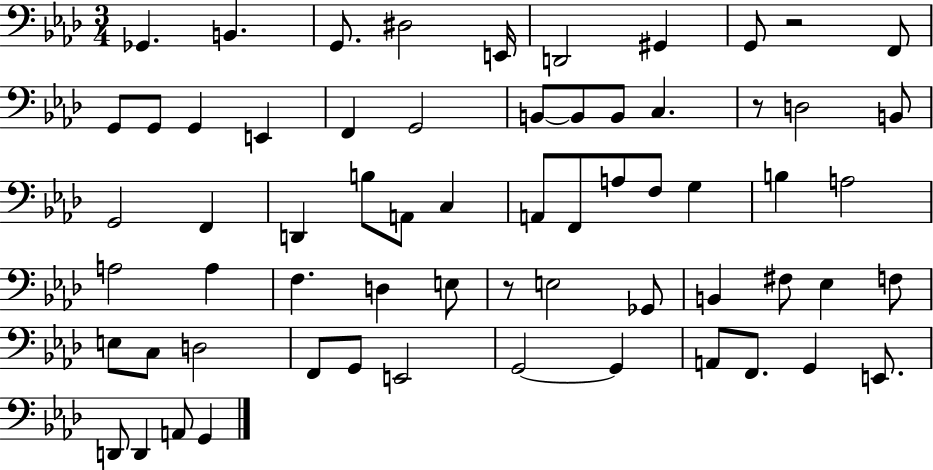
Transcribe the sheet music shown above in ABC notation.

X:1
T:
M:3/4
L:1/8
K:Ab clef=bass
_G,,3 =B,,3 | G,,3/2 ^D,4 =E,,/2 | =D,,4 ^G,,2 | G,, z4 F,, |
G,, G,, G,,2 =E,,2 | F,,2 G,,4 | =B,,- =B,, =B,, C,3 | z =D,4 =B,, |
G,,4 F,,2 | =D,,2 =B, =A,, C,2 | =A,, F,, =A, F, G,2 | =B,2 =A,4 |
=A,4 =A,2 | F,3 =D,2 =E, | z =E,4 _G,, | =B,,2 ^F, E,2 =F, |
=E, C, =D,4 | F,, G,, =E,,4 | G,,4- G,,2 | =A,, F,,3/2 G,,2 =E,,3/2 |
=D,, =D,,2 =A,, G,,2 |]